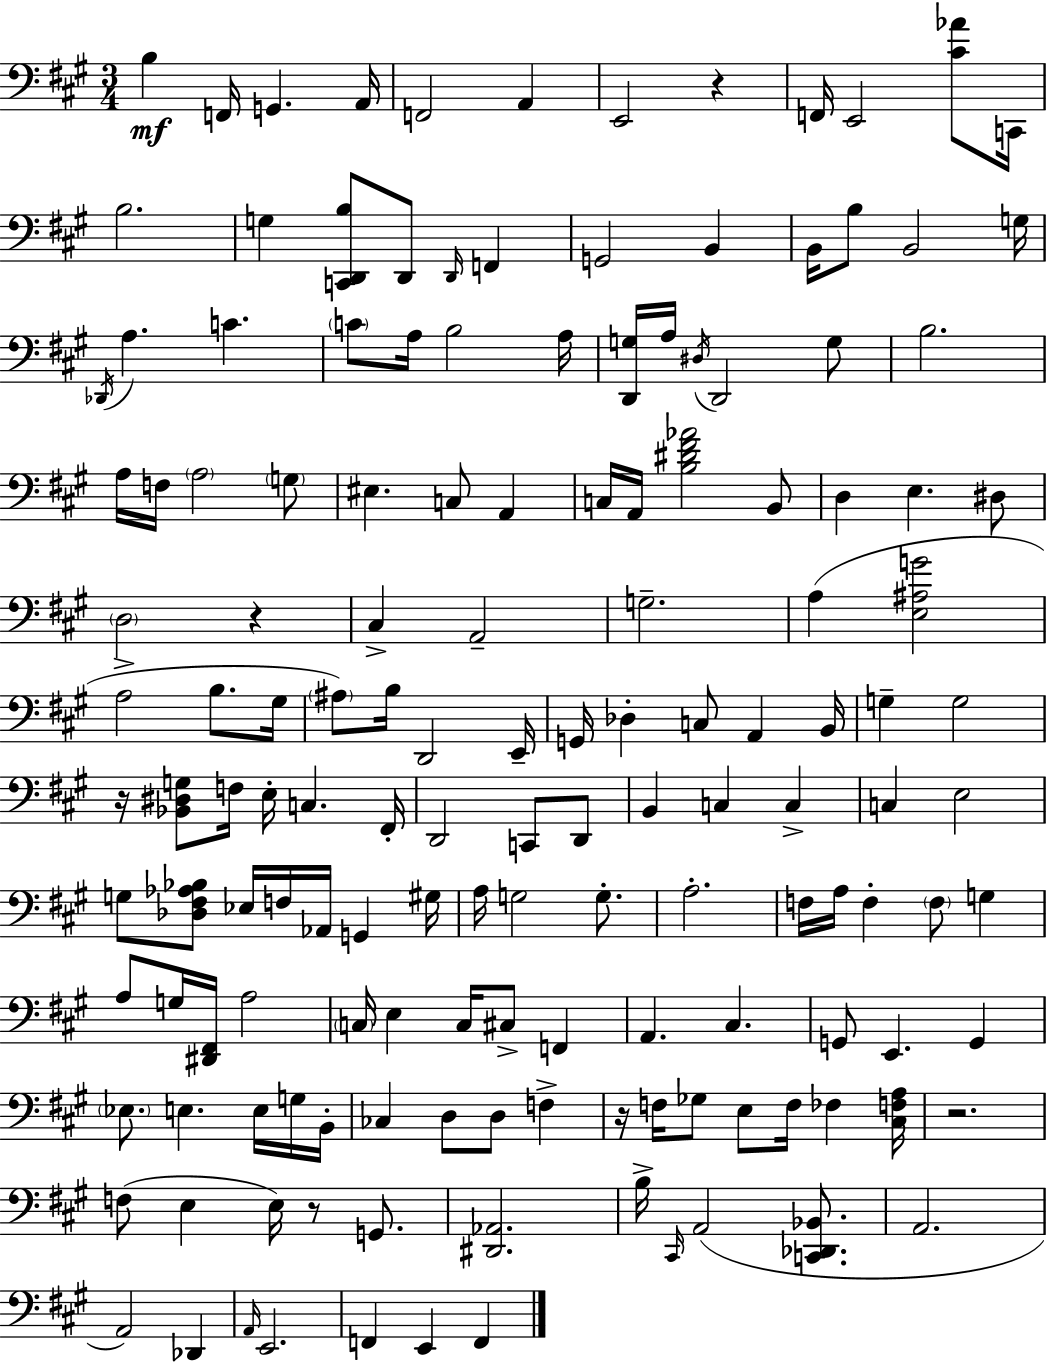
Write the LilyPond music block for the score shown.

{
  \clef bass
  \numericTimeSignature
  \time 3/4
  \key a \major
  b4\mf f,16 g,4. a,16 | f,2 a,4 | e,2 r4 | f,16 e,2 <cis' aes'>8 c,16 | \break b2. | g4 <c, d, b>8 d,8 \grace { d,16 } f,4 | g,2 b,4 | b,16 b8 b,2 g16 | \break \acciaccatura { des,16 } a4. c'4. | \parenthesize c'8 a16 b2 a16 | <d, g>16 a16 \acciaccatura { dis16 } d,2 g8 | b2. | \break a16 f16 \parenthesize a2 \parenthesize g8 | eis4. c8 a,4 | c16 a,16 <b dis' fis' aes'>2 b,8 | d4 e4. dis8 | \break \parenthesize d2 r4 | cis4-> a,2-- | g2.-- | a4( <e ais g'>2 | \break a2-> b8. gis16 | \parenthesize ais8) b16 d,2 e,16-- | g,16 des4-. c8 a,4 b,16 | g4-- g2 | \break r16 <bes, dis g>8 f16 e16-. c4. fis,16-. | d,2 c,8 d,8 | b,4 c4 c4-> | c4 e2 | \break g8 <des fis aes bes>8 ees16 f16 aes,16 g,4 gis16 | a16 g2 g8.-. | a2.-. | f16 a16 f4-. \parenthesize f8 g4 | \break a8 g16 <dis, fis,>16 a2 | \parenthesize c16 e4 c16 cis8-> f,4 | a,4. cis4. | g,8 e,4. g,4 | \break \parenthesize ees8. e4. e16 g16 b,16-. | ces4 d8 d8 f4-> | r16 f16 ges8 e8 f16 fes4 <cis f a>16 | r2. | \break f8( e4 e16) r8 g,8. | <dis, aes,>2. | b16-> \grace { cis,16 }( a,2 <c, des, bes,>8. | a,2. | \break a,2) des,4 | \grace { a,16 } e,2. | f,4 e,4 f,4 | \bar "|."
}